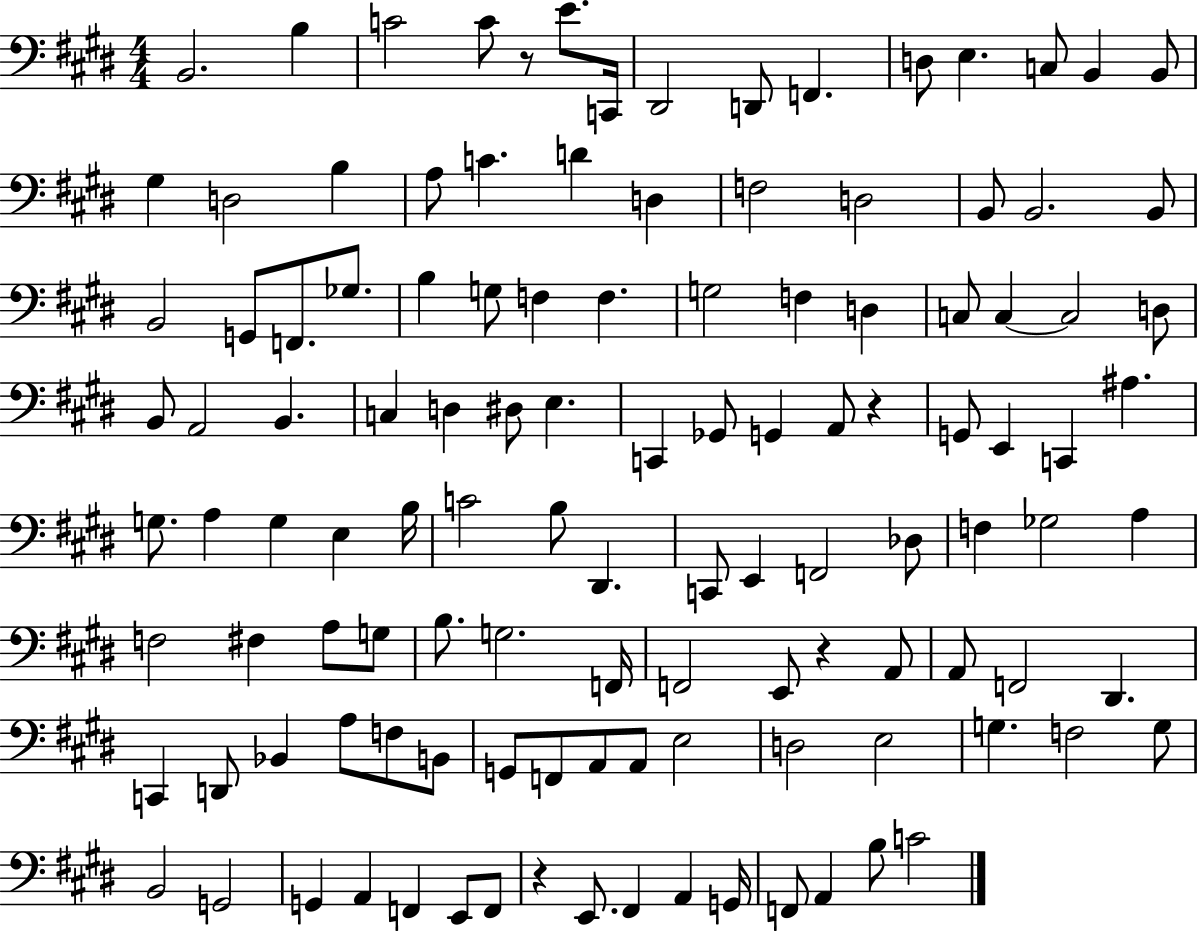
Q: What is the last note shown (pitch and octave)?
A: C4